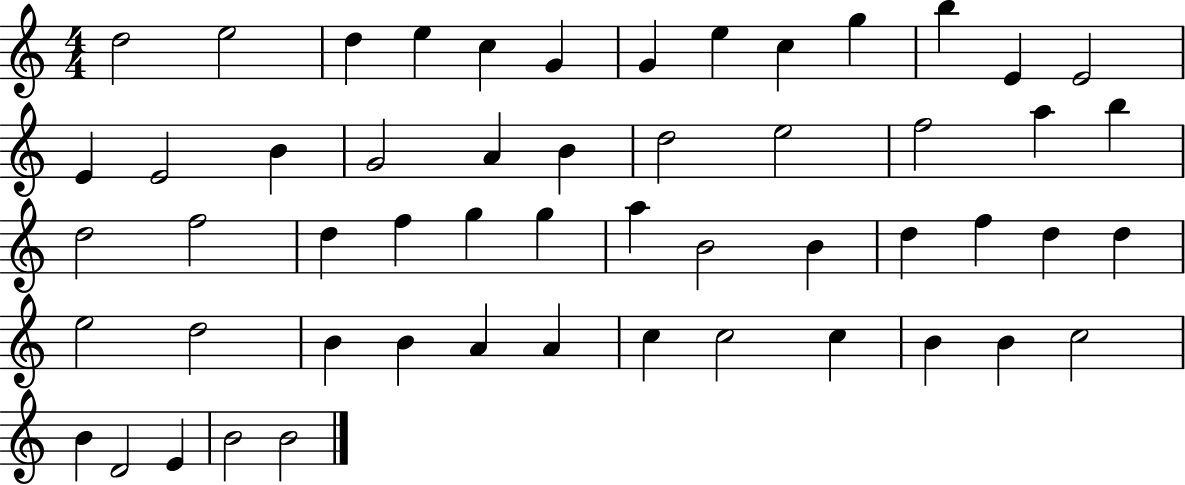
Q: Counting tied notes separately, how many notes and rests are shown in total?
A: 54